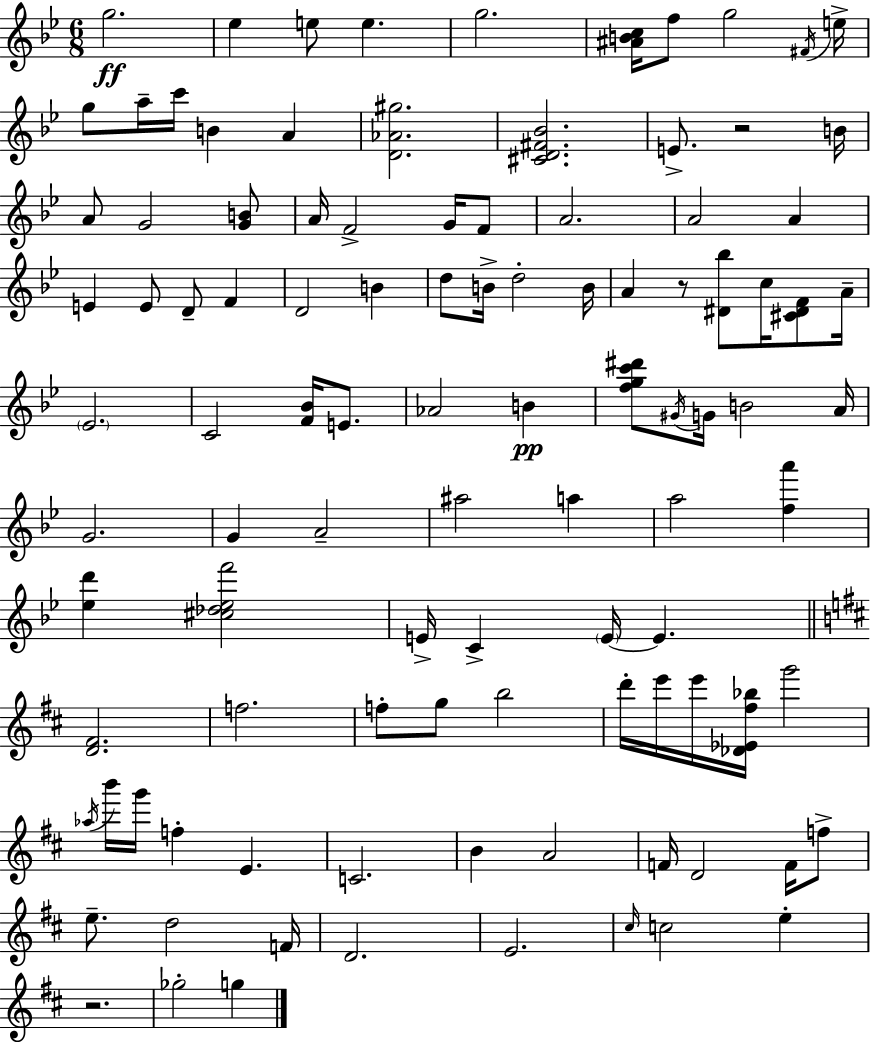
X:1
T:
M:6/8
L:1/8
K:Bb
!ff!g6 | e2 =e =e3 | g6 | [^A=Bc]/2 f g4 {/^F/2} !accent!=e/2 |
g !tenuto!a/2 c'/2 =B2 A2 | [D_A^g]6 | [^CD^FB]6 | !accent!=E3/2 z4 =B/2 |
A G4 [G=B] | A/2 !accent!F4 G/2 F | A6 | A4 A2 |
=E2 =E !tenuto!D F2 | D4 =B2 | d !accent!=B/2 .d4 =B/2 | A2 z [^Db] c/2 [^C^DF] !tenuto!A/2 |
E6 | C4 [FB]/2 =E3/2 | _A4 !pp!=B2 | [fgc'^d'] {/^G/2} =G/2 =B4 A/2 |
G6 | G2 !tenuto!A4 | ^a4 =a2 | a4 [fa']2 |
[ed']2 [^c_def']4 | !accent!=E/2 !accent!C2 =E/2- =E3 ||
K:D
[DF]6 | =f6 | .=f g b4 | .d'/2 e'/2 e'/2 [_D_Ef_b]/2 g'4 |
{/_a/2} b'/2 g'/2 .=f2 E3 | =C6 | B2 A4 | =F/2 D4 =F/2 !accent!=f |
!tenuto!e3/2 d4 =F/2 | D6 | E6 | {c/2} =c4 .e2 |
z6 | ._g4 =g2 |]